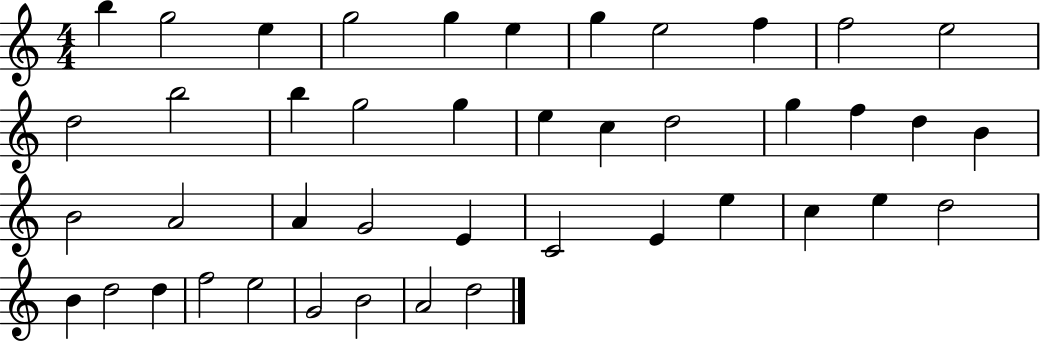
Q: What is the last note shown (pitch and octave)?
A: D5